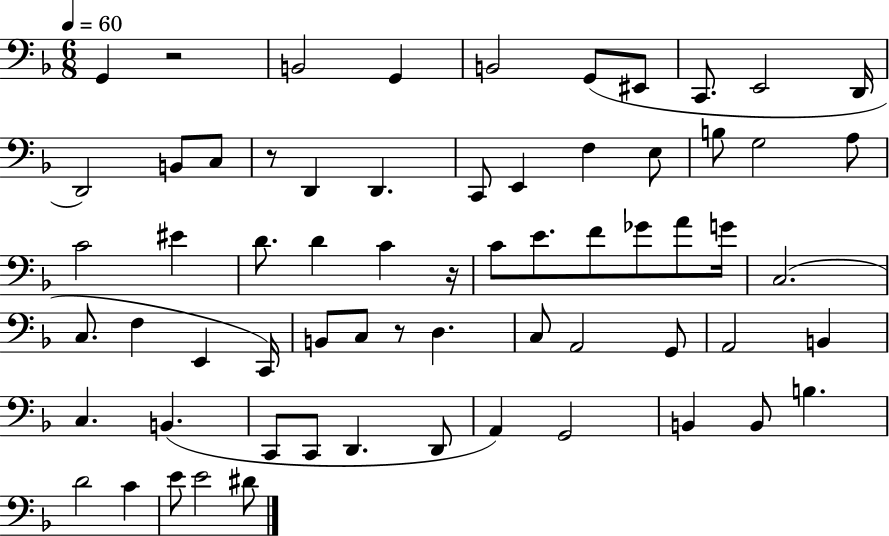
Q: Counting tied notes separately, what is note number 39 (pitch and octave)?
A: C3